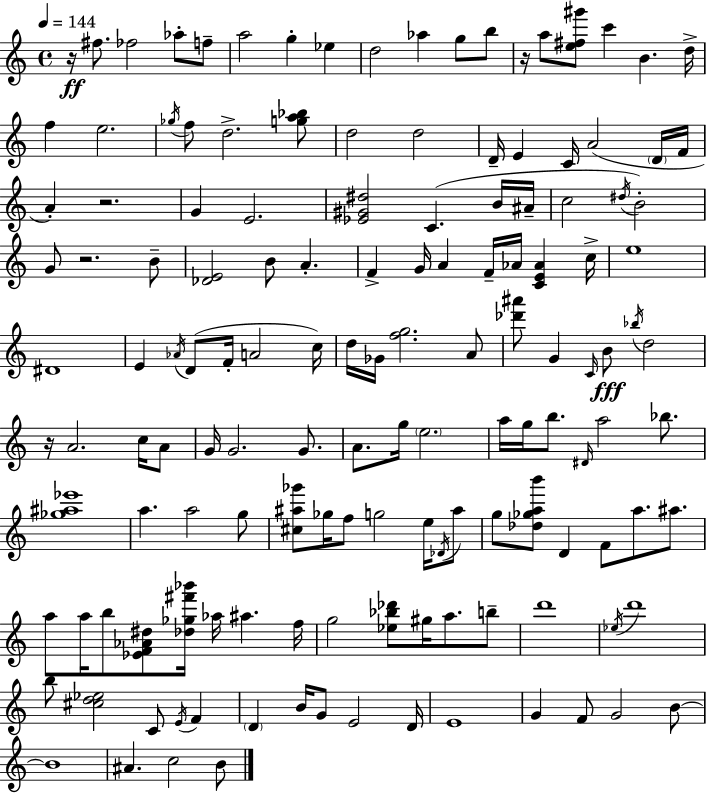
{
  \clef treble
  \time 4/4
  \defaultTimeSignature
  \key a \minor
  \tempo 4 = 144
  r16\ff fis''8. fes''2 aes''8-. f''8-- | a''2 g''4-. ees''4 | d''2 aes''4 g''8 b''8 | r16 a''8 <e'' fis'' gis'''>8 c'''4 b'4. d''16-> | \break f''4 e''2. | \acciaccatura { ges''16 } f''8 d''2.-> <g'' a'' bes''>8 | d''2 d''2 | d'16-- e'4 c'16 a'2( \parenthesize d'16 f'16 | \break a'4-.) r2. | g'4 e'2. | <ees' gis' dis''>2 c'4.( b'16 ais'16-- | c''2 \acciaccatura { dis''16 }) b'2-. | \break g'8 r2. b'8-- | <des' e'>2 b'8 a'4.-. | f'4-> g'16 a'4 f'16-- aes'16 <c' e' aes'>4 c''16-> | e''1 | \break dis'1 | e'4 \acciaccatura { aes'16 }( d'8 f'16-. a'2 c''16) | d''16 ges'16 <f'' g''>2. a'8 | <des''' ais'''>8 g'4 \grace { c'16 } b'8\fff \acciaccatura { bes''16 } d''2 | \break r16 a'2. c''16 a'8 | g'16 g'2. g'8. | a'8. g''16 \parenthesize e''2. | a''16 g''16 b''8. \grace { dis'16 } a''2 bes''8. | \break <ges'' ais'' ees'''>1 | a''4. a''2 g''8 | <cis'' ais'' ges'''>8 ges''16 f''8 g''2 e''16 \acciaccatura { des'16 } ais''8 | g''8 <des'' ges'' a'' b'''>8 d'4 f'8 a''8. ais''8. | \break a''8 a''16 b''8 <ees' f' aes' dis''>8 <des'' ges'' fis''' bes'''>16 aes''16 ais''4. f''16 | g''2 <ees'' bes'' des'''>8 gis''16 a''8. b''8-- | d'''1 | \acciaccatura { ees''16 } d'''1 | \break b''8 <cis'' d'' ees''>2 c'8 \acciaccatura { e'16 } f'4 | \parenthesize d'4 b'16 g'8 e'2 d'16 | e'1 | g'4 f'8 g'2 b'8~ | \break b'1 | ais'4. c''2 b'8 | \bar "|."
}